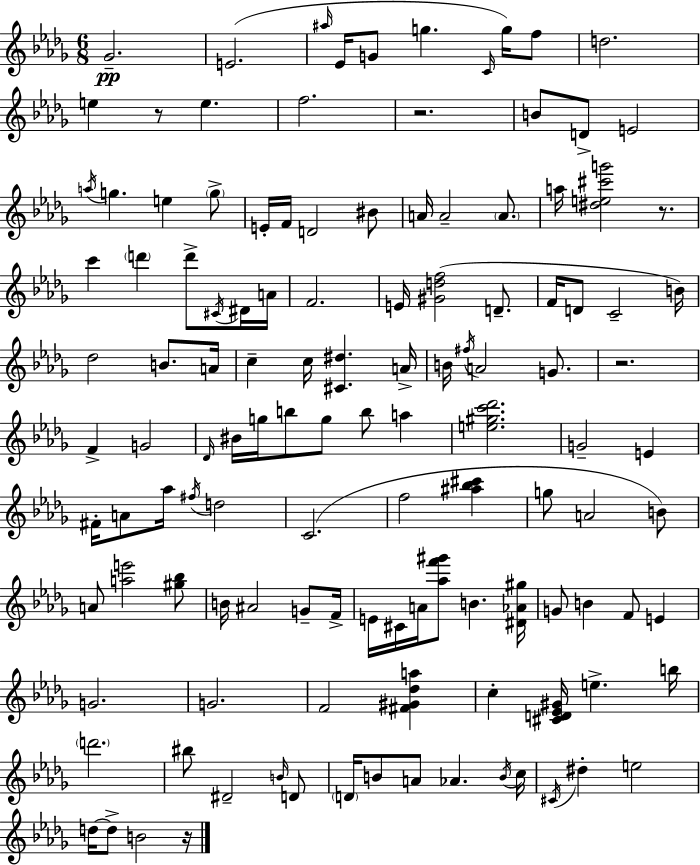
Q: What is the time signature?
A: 6/8